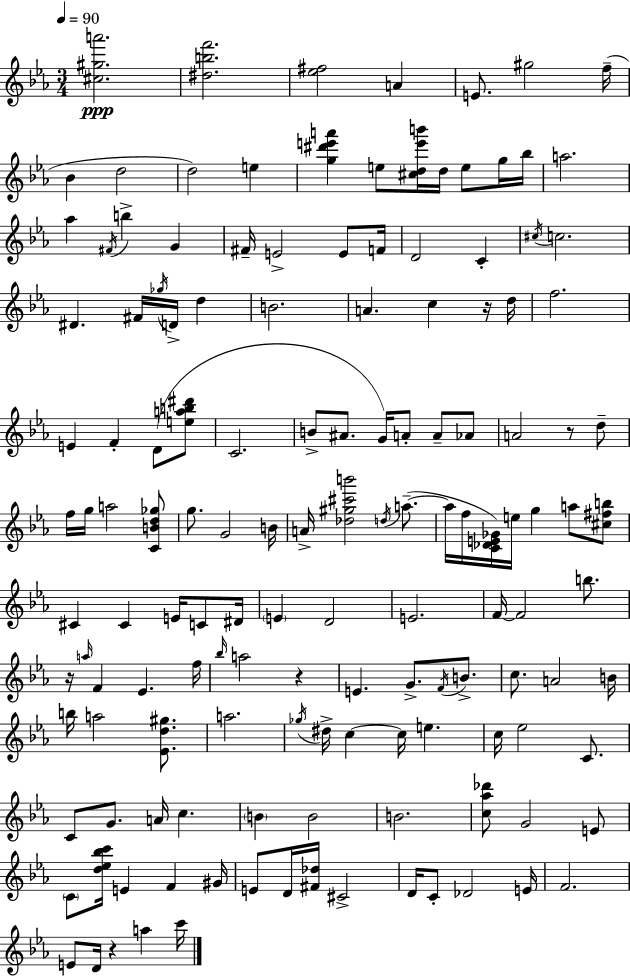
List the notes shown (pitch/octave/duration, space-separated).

[C#5,G#5,A6]/h. [D#5,B5,F6]/h. [Eb5,F#5]/h A4/q E4/e. G#5/h F5/s Bb4/q D5/h D5/h E5/q [G5,D#6,E6,A6]/q E5/e [C#5,D5,E6,B6]/s D5/s E5/e G5/s Bb5/s A5/h. Ab5/q {F#4/s} B5/q G4/q F#4/s E4/h E4/e F4/s D4/h C4/q {C#5/s} C5/h. D#4/q. F#4/s {Gb5/s} D4/s D5/q B4/h. A4/q. C5/q R/s D5/s F5/h. E4/q F4/q D4/e [E5,A5,B5,D#6]/e C4/h. B4/e A#4/e. G4/s A4/e A4/e Ab4/e A4/h R/e D5/e F5/s G5/s A5/h [C4,B4,D5,Gb5]/e G5/e. G4/h B4/s A4/s [Db5,G#5,C#6,B6]/h {D5/s} A5/e. A5/s F5/s [C4,Db4,E4,Gb4]/s E5/s G5/q A5/e [C#5,F#5,B5]/e C#4/q C#4/q E4/s C4/e D#4/s E4/q D4/h E4/h. F4/s F4/h B5/e. R/s {A5/s} F4/q Eb4/q. F5/s {Bb5/s} A5/h R/q E4/q. G4/e. {F4/s} B4/e. C5/e. A4/h B4/s B5/s A5/h [Eb4,D5,G#5]/e. A5/h. {Gb5/s} D#5/s C5/q C5/s E5/q. C5/s Eb5/h C4/e. C4/e G4/e. A4/s C5/q. B4/q B4/h B4/h. [C5,Ab5,Db6]/e G4/h E4/e C4/e [D5,Eb5,Bb5,C6]/s E4/q F4/q G#4/s E4/e D4/s [F#4,Db5]/s C#4/h D4/s C4/e Db4/h E4/s F4/h. E4/e D4/s R/q A5/q C6/s